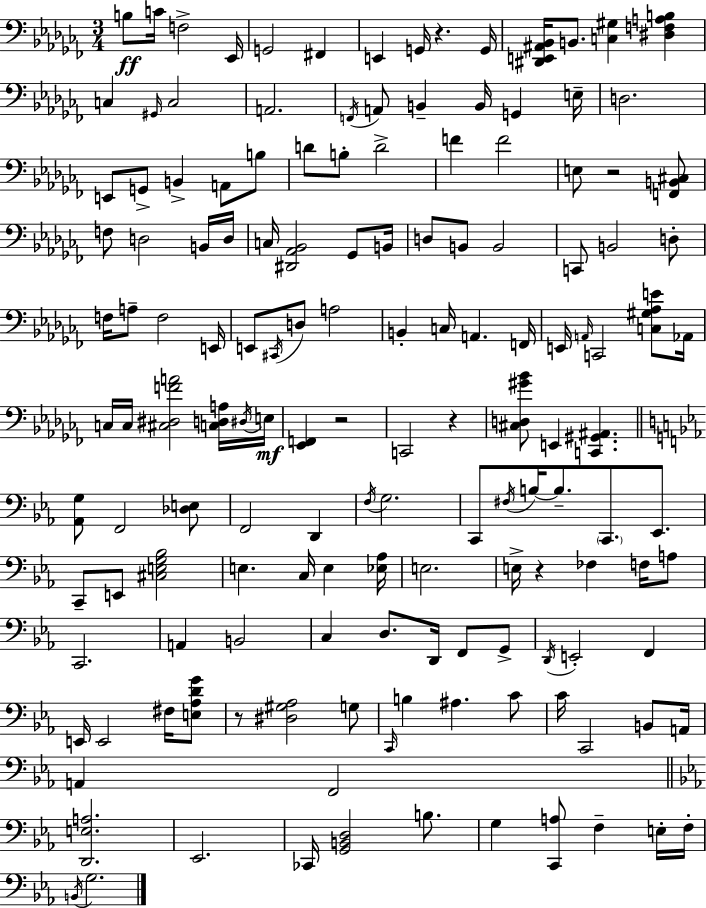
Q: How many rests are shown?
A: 6